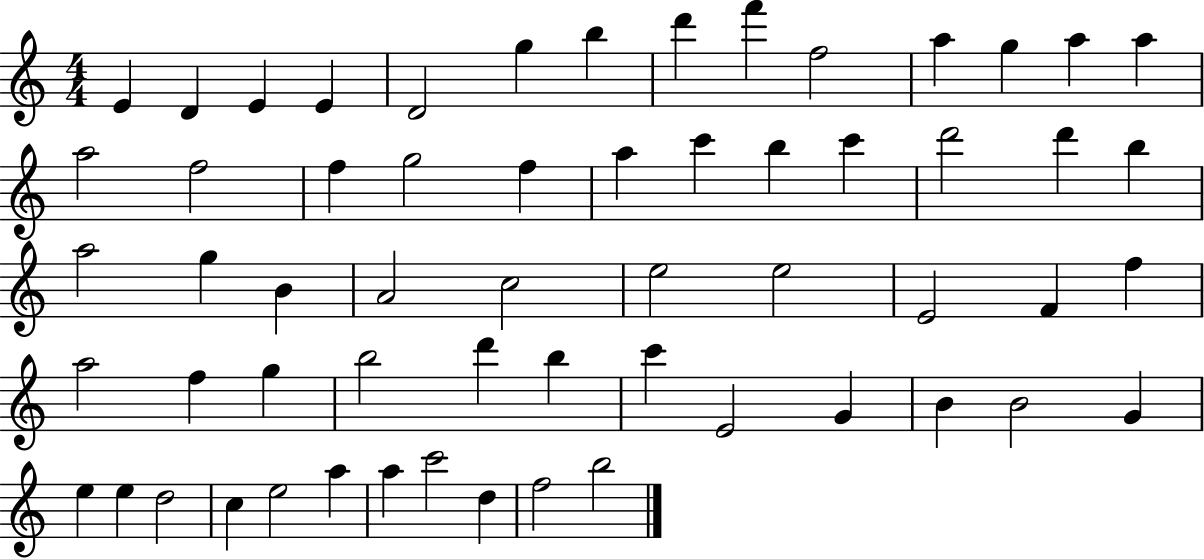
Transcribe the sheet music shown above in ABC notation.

X:1
T:
M:4/4
L:1/8
K:C
E2 D2 E2 E2 | D4 g2 b2 | d'2 f'2 f4 | a2 g2 a2 a2 |
a4 f4 | f2 g4 f2 | a2 c'2 b2 c'2 | d'4 d'2 b2 |
a4 g2 B2 | A4 c4 | e4 e4 | E4 F2 f2 |
a4 f2 g2 | b4 d'2 b2 | c'2 E4 G2 | B2 B4 G2 |
e2 e2 d4 | c2 e4 a2 | a2 c'4 d2 | f4 b4 |]